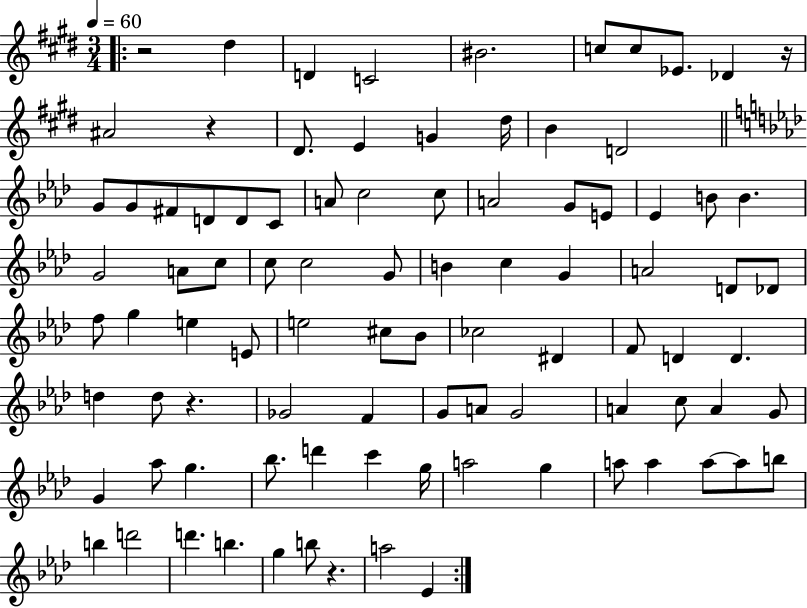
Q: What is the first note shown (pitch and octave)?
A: D#5